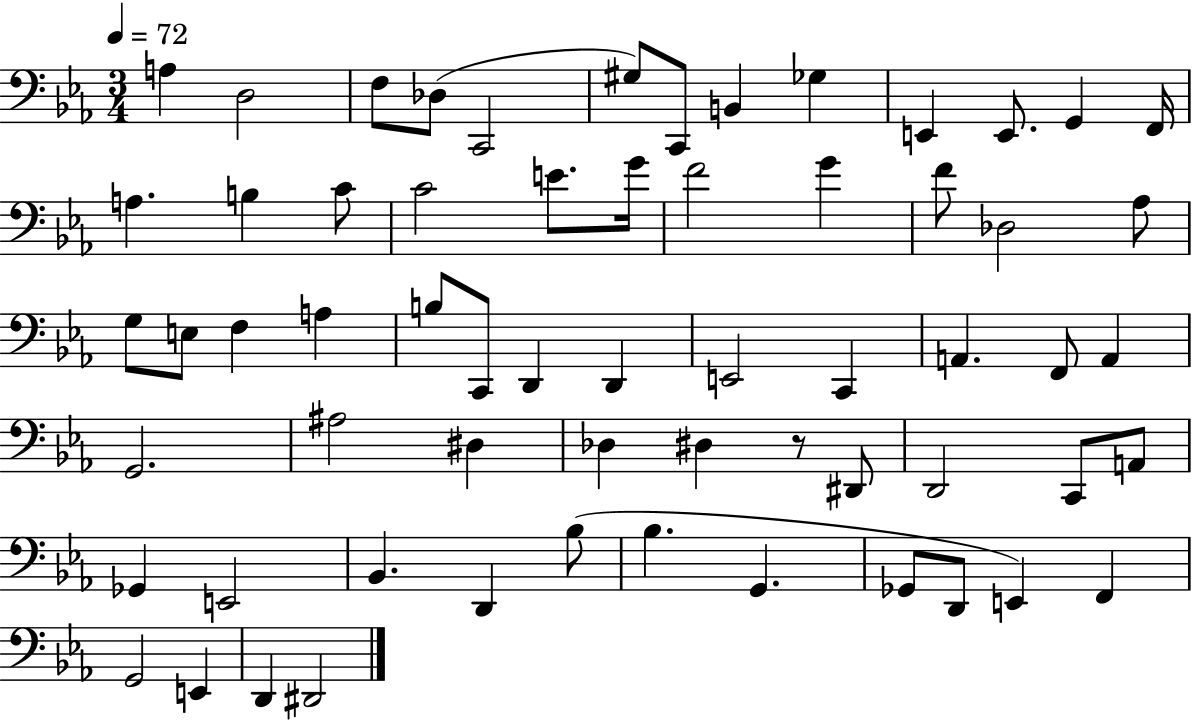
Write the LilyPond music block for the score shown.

{
  \clef bass
  \numericTimeSignature
  \time 3/4
  \key ees \major
  \tempo 4 = 72
  a4 d2 | f8 des8( c,2 | gis8) c,8 b,4 ges4 | e,4 e,8. g,4 f,16 | \break a4. b4 c'8 | c'2 e'8. g'16 | f'2 g'4 | f'8 des2 aes8 | \break g8 e8 f4 a4 | b8 c,8 d,4 d,4 | e,2 c,4 | a,4. f,8 a,4 | \break g,2. | ais2 dis4 | des4 dis4 r8 dis,8 | d,2 c,8 a,8 | \break ges,4 e,2 | bes,4. d,4 bes8( | bes4. g,4. | ges,8 d,8 e,4) f,4 | \break g,2 e,4 | d,4 dis,2 | \bar "|."
}